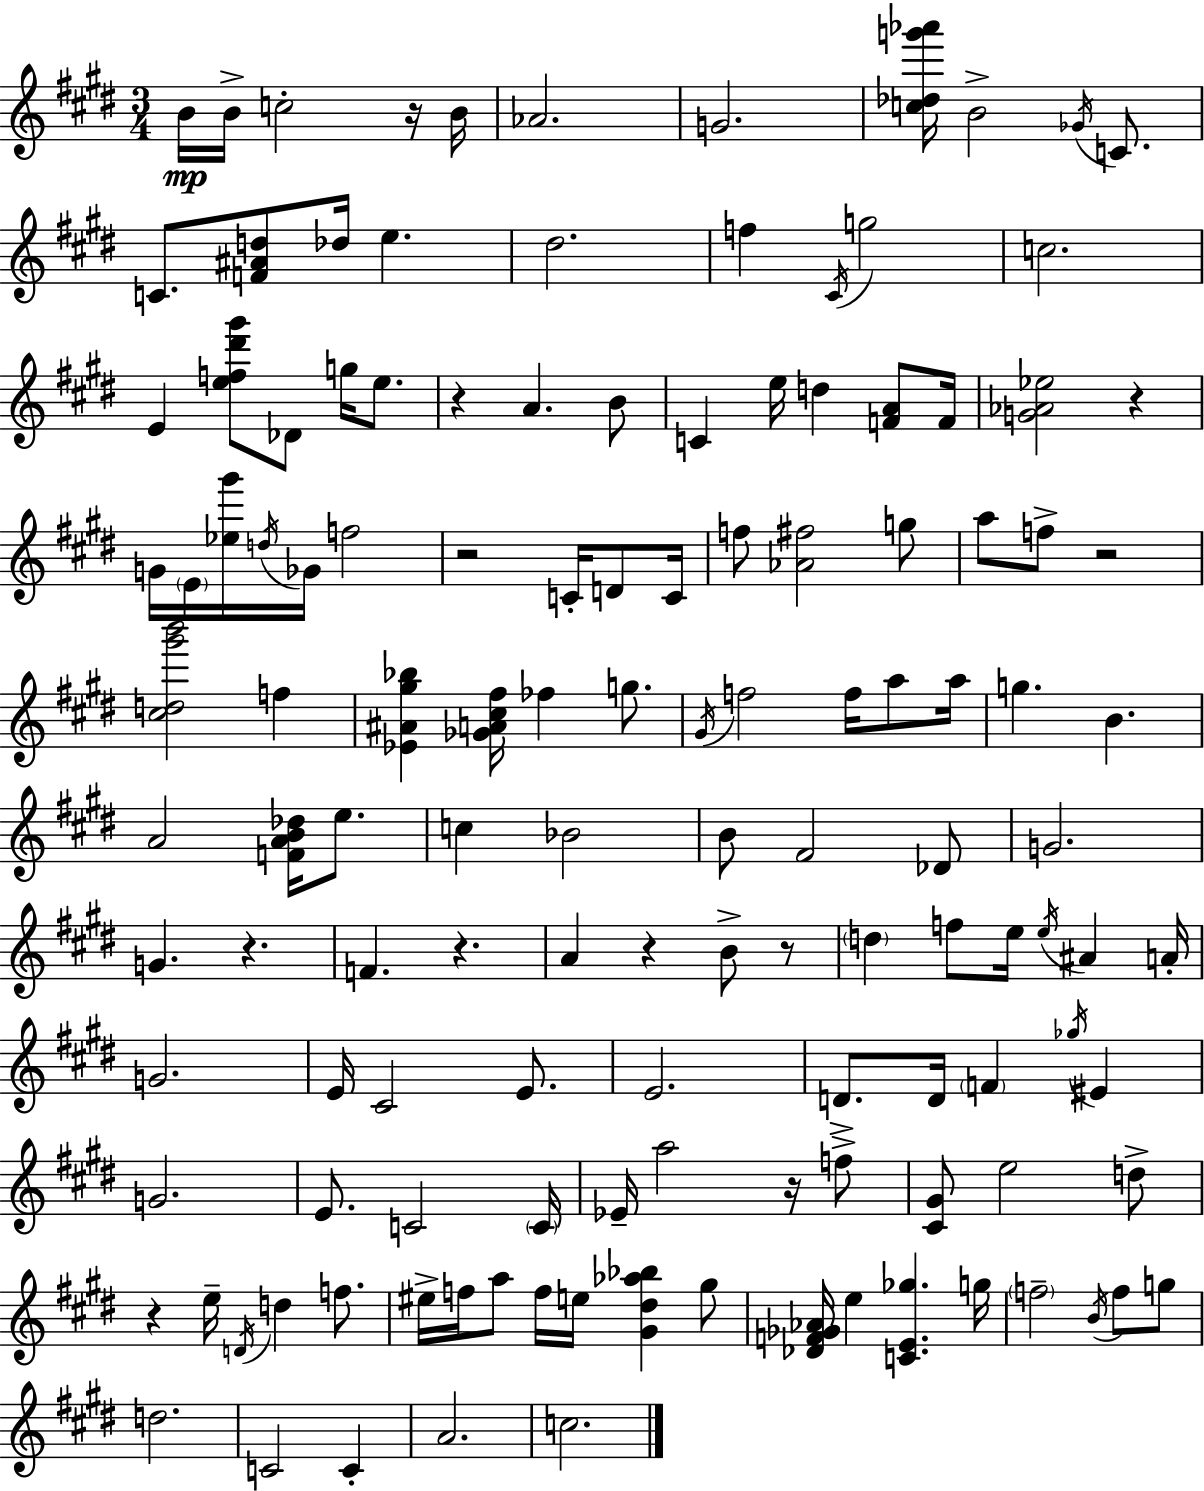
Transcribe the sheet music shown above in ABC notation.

X:1
T:
M:3/4
L:1/8
K:E
!mp!B/2 !accent!B/2 .=c4 z/2 B/2 | _A6 | =G6 | [=c_d=g'_a']/2 !accent!B4 {/_G/2} =C3/2 |
=C3/2 [=F^A=d] _d/2 e3 | d6 | =f2 {/C/2} =g4 | =c6 |
E2 [e=fd'g'] _D =g/2 e3/2 | z2 A3 B | =C2 e/2 =d2 [=FA] =F/2 | [=G_A_e]4 z2 |
=G/2 E/2 [_e^g']/2 {/=d/2} _G/2 =f4 | z4 .=C/2 =D =C/2 | =f [_A^f]4 =g | a !accent!=f z4 |
[c=dg'b']4 =f2 | [_E^Ag_b]2 [_G=Acf]/2 _f2 =g3/2 | {/G/2} =f4 =f/2 a a/2 | =g3 B3 |
A4 [=FAB_d]/2 e3/2 | =c2 _B4 | B F4 _D | =G6 |
=G3 z3 | =F3 z3 | A2 z2 !accent!B z | =d2 =f e/2 {/e/2} ^A2 .=A/2 |
=G6 | E/2 C4 E3/2 | E6 | !accent!=D3/2 =D/2 =F2 {/_g/2} ^E2 |
=G6 | E3/2 =C4 =C/2 | !tenuto!_E/2 a4 z/2 !accent!=f | [CG] e4 !accent!=d |
z2 !tenuto!e/2 {/=D/2} =d2 =f3/2 | !accent!^e/2 =f/2 a =f/2 =e/2 [Gd_a_b]2 g | [_D=F_G_A]/2 e2 [=CE_g]3 =g/2 | !tenuto!=f4 {/B/2} =f =g |
=d6 | =C4 .=C2 | A6 | =c6 |]